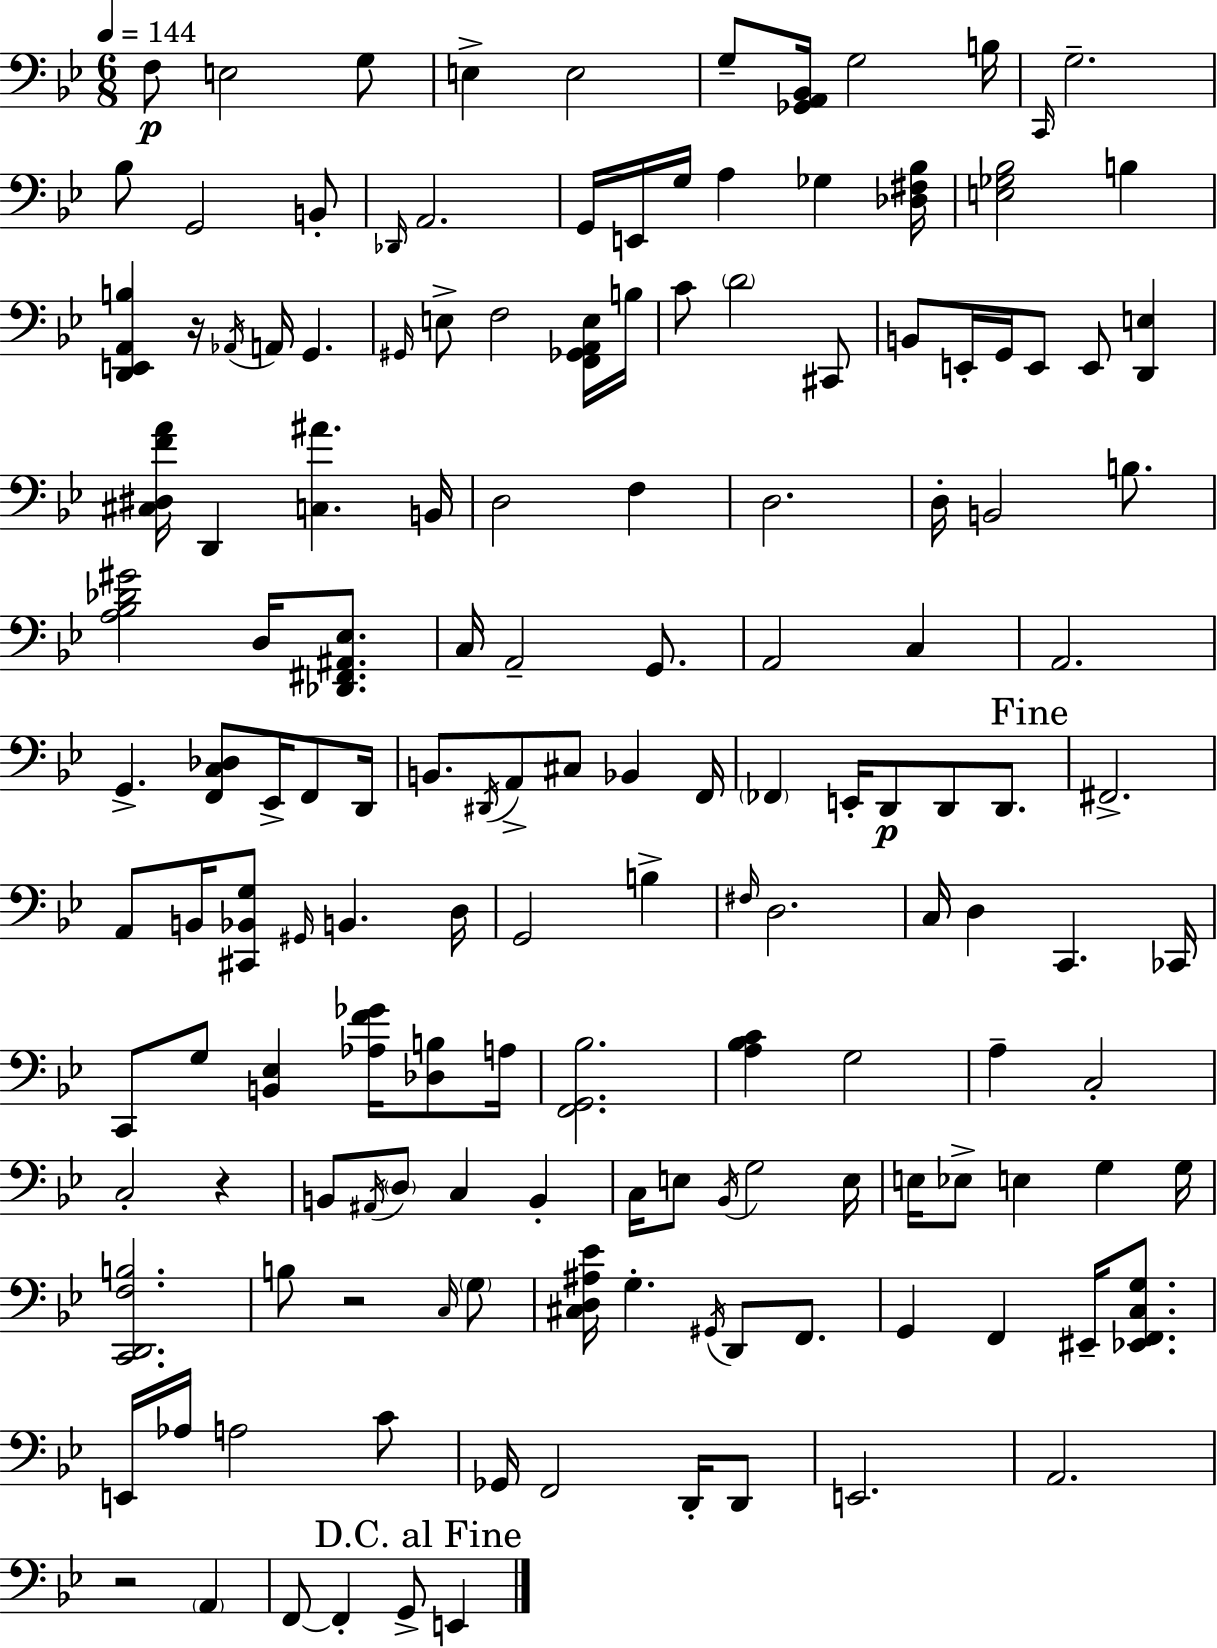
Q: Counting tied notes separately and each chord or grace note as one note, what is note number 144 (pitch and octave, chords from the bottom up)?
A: F2